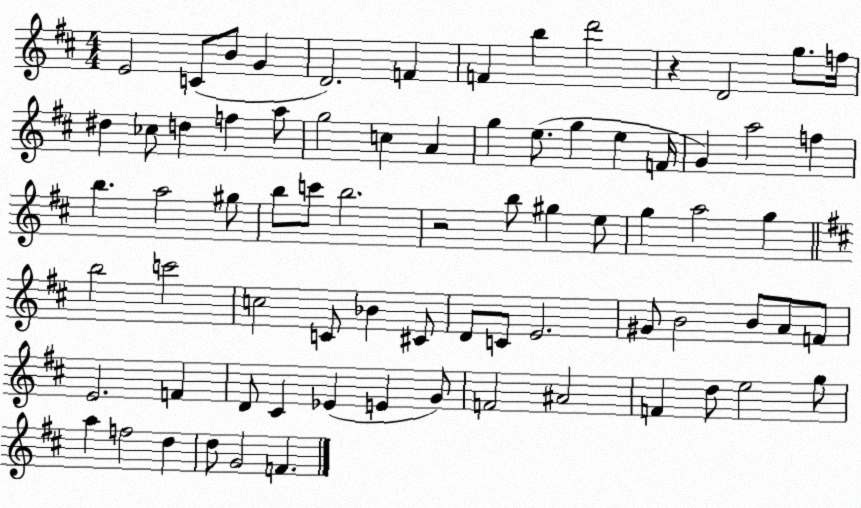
X:1
T:
M:4/4
L:1/8
K:D
E4 (=C B G2 | D6) =F2 | =F2 b2 d'4 | z2 D4 g3/2 =f/2 |
^d2 _c =d2 =f2 a | g4 =c2 A2 | g2 (e3/2 g2 e2 =F/2 | G2) a4 =f2 |
b3 a4 ^g | b =c' b6 | z4 b ^g2 e | g2 a4 g2 ||
K:D
b4 =c'4 | =c4 =C _B2 ^C | D =C E6 | ^G B4 B A =F |
E6 =F2 | D C2 (_E2 =E2 G) | =F4 ^A4 | =F2 d e4 g |
a2 =f4 d2 | d G4 =F3 |]